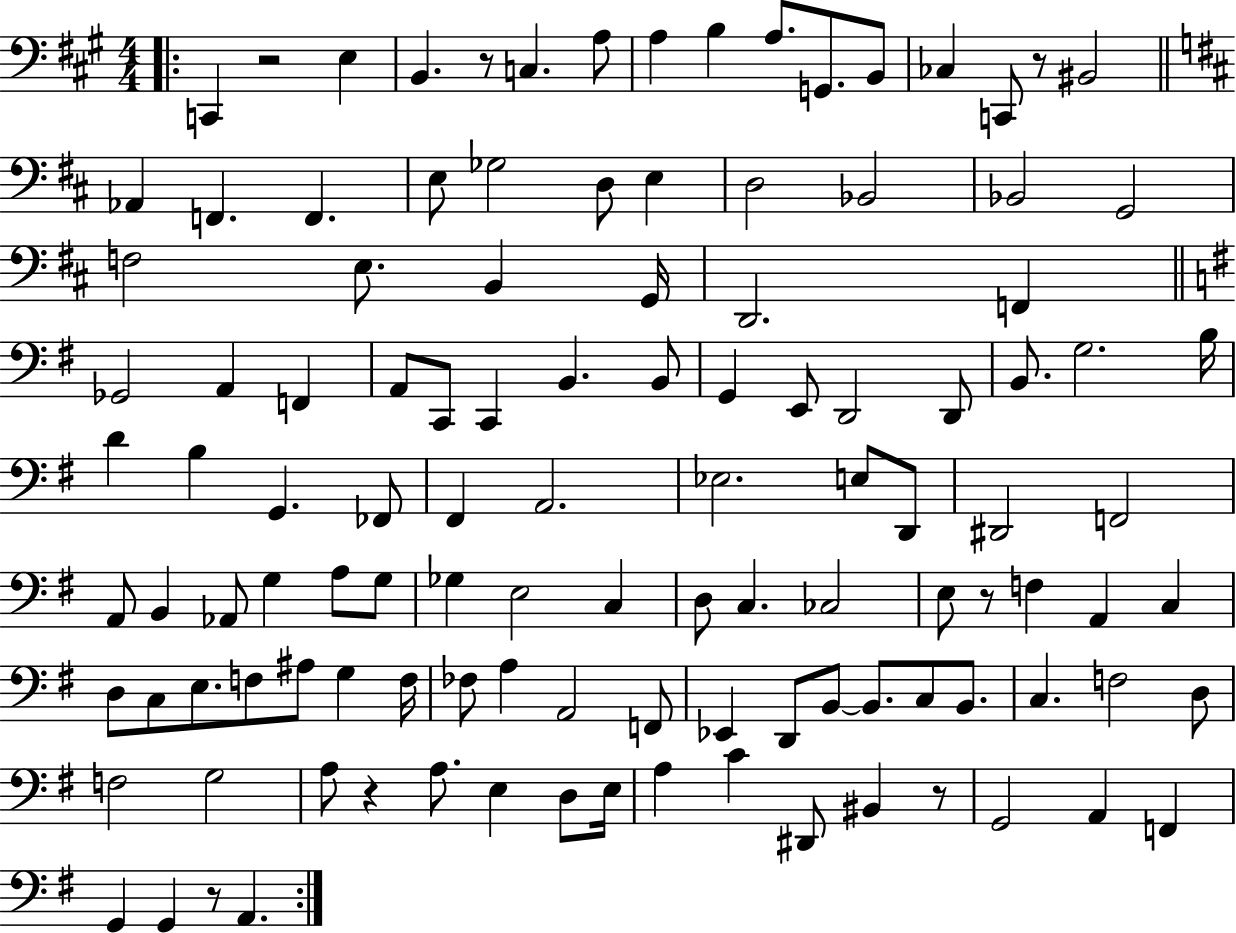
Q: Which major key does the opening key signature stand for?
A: A major